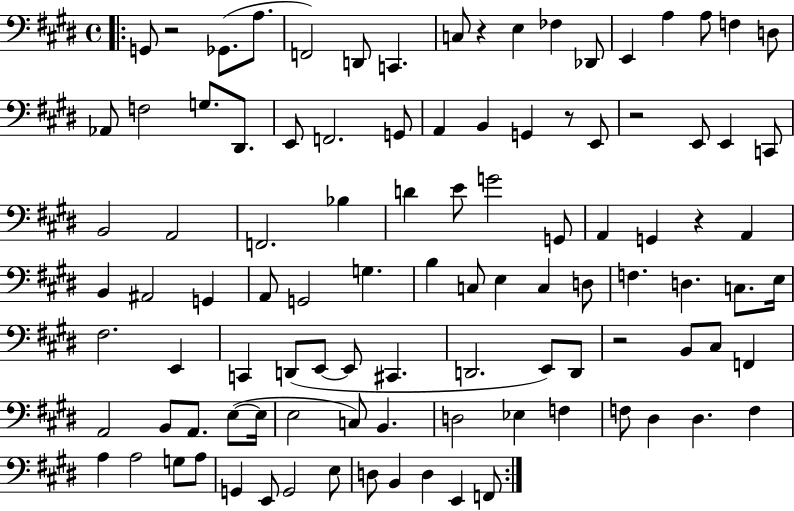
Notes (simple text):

G2/e R/h Gb2/e. A3/e. F2/h D2/e C2/q. C3/e R/q E3/q Fb3/q Db2/e E2/q A3/q A3/e F3/q D3/e Ab2/e F3/h G3/e. D#2/e. E2/e F2/h. G2/e A2/q B2/q G2/q R/e E2/e R/h E2/e E2/q C2/e B2/h A2/h F2/h. Bb3/q D4/q E4/e G4/h G2/e A2/q G2/q R/q A2/q B2/q A#2/h G2/q A2/e G2/h G3/q. B3/q C3/e E3/q C3/q D3/e F3/q. D3/q. C3/e. E3/s F#3/h. E2/q C2/q D2/e E2/e E2/e C#2/q. D2/h. E2/e D2/e R/h B2/e C#3/e F2/q A2/h B2/e A2/e. E3/e E3/s E3/h C3/e B2/q. D3/h Eb3/q F3/q F3/e D#3/q D#3/q. F3/q A3/q A3/h G3/e A3/e G2/q E2/e G2/h E3/e D3/e B2/q D3/q E2/q F2/e